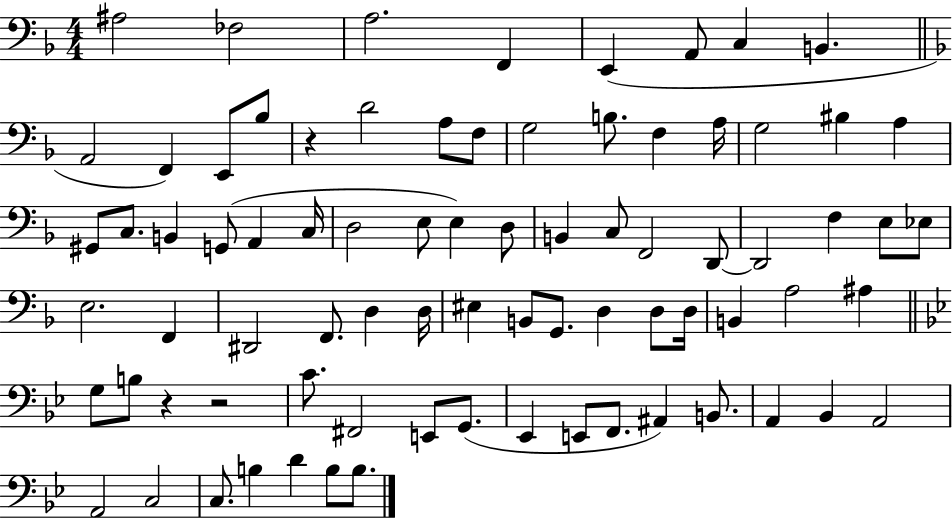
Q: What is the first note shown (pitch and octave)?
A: A#3